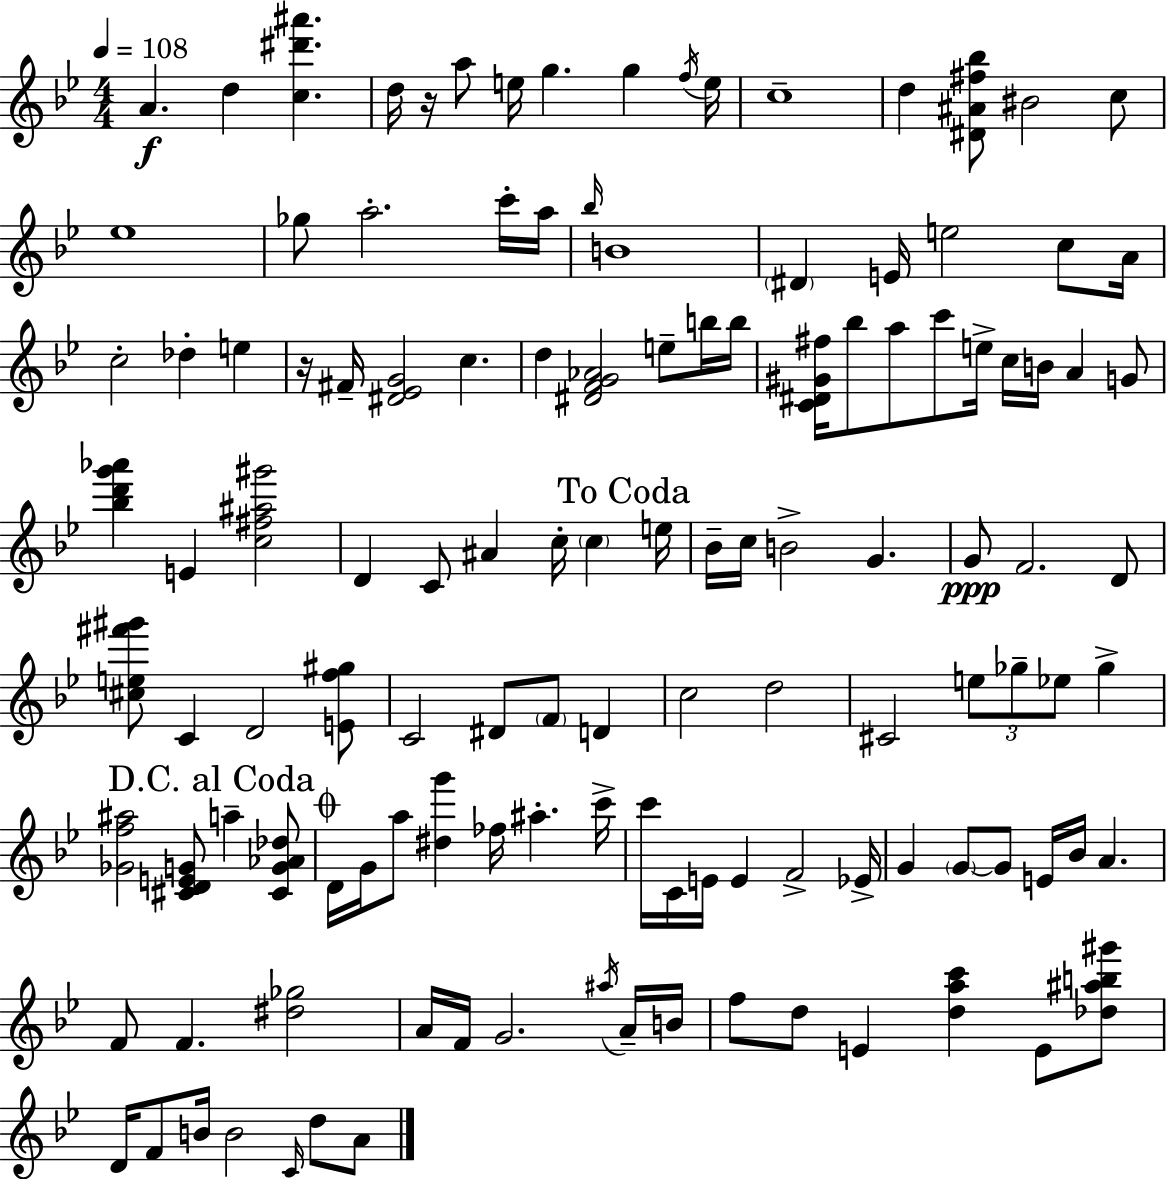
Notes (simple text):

A4/q. D5/q [C5,D#6,A#6]/q. D5/s R/s A5/e E5/s G5/q. G5/q {F5/s} E5/s C5/w D5/q [D#4,A#4,F#5,Bb5]/e B#4/h C5/e Eb5/w Gb5/e A5/h. C6/s A5/s {Bb5/s} B4/w D#4/q E4/s E5/h C5/e A4/s C5/h Db5/q E5/q R/s F#4/s [D#4,Eb4,G4]/h C5/q. D5/q [D#4,F4,G4,Ab4]/h E5/e B5/s B5/s [C4,D#4,G#4,F#5]/s Bb5/e A5/e C6/e E5/s C5/s B4/s A4/q G4/e [Bb5,D6,G6,Ab6]/q E4/q [C5,F#5,A#5,G#6]/h D4/q C4/e A#4/q C5/s C5/q E5/s Bb4/s C5/s B4/h G4/q. G4/e F4/h. D4/e [C#5,E5,F#6,G#6]/e C4/q D4/h [E4,F5,G#5]/e C4/h D#4/e F4/e D4/q C5/h D5/h C#4/h 3(E5/e Gb5/e Eb5/e) Gb5/q [Gb4,F5,A#5]/h [C#4,D4,E4,G4]/e A5/q [C#4,G4,Ab4,Db5]/e D4/s G4/s A5/e [D#5,G6]/q Fb5/s A#5/q. C6/s C6/s C4/s E4/s E4/q F4/h Eb4/s G4/q G4/e G4/e E4/s Bb4/s A4/q. F4/e F4/q. [D#5,Gb5]/h A4/s F4/s G4/h. {A#5/s} A4/s B4/s F5/e D5/e E4/q [D5,A5,C6]/q E4/e [Db5,A#5,B5,G#6]/e D4/s F4/e B4/s B4/h {C4/s} D5/e A4/e